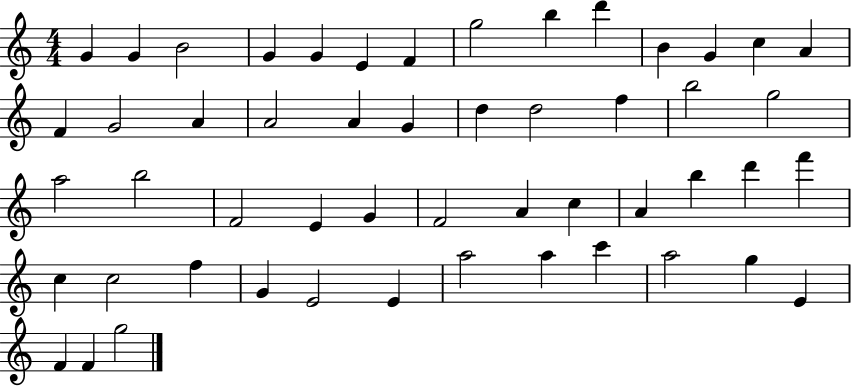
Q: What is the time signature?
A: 4/4